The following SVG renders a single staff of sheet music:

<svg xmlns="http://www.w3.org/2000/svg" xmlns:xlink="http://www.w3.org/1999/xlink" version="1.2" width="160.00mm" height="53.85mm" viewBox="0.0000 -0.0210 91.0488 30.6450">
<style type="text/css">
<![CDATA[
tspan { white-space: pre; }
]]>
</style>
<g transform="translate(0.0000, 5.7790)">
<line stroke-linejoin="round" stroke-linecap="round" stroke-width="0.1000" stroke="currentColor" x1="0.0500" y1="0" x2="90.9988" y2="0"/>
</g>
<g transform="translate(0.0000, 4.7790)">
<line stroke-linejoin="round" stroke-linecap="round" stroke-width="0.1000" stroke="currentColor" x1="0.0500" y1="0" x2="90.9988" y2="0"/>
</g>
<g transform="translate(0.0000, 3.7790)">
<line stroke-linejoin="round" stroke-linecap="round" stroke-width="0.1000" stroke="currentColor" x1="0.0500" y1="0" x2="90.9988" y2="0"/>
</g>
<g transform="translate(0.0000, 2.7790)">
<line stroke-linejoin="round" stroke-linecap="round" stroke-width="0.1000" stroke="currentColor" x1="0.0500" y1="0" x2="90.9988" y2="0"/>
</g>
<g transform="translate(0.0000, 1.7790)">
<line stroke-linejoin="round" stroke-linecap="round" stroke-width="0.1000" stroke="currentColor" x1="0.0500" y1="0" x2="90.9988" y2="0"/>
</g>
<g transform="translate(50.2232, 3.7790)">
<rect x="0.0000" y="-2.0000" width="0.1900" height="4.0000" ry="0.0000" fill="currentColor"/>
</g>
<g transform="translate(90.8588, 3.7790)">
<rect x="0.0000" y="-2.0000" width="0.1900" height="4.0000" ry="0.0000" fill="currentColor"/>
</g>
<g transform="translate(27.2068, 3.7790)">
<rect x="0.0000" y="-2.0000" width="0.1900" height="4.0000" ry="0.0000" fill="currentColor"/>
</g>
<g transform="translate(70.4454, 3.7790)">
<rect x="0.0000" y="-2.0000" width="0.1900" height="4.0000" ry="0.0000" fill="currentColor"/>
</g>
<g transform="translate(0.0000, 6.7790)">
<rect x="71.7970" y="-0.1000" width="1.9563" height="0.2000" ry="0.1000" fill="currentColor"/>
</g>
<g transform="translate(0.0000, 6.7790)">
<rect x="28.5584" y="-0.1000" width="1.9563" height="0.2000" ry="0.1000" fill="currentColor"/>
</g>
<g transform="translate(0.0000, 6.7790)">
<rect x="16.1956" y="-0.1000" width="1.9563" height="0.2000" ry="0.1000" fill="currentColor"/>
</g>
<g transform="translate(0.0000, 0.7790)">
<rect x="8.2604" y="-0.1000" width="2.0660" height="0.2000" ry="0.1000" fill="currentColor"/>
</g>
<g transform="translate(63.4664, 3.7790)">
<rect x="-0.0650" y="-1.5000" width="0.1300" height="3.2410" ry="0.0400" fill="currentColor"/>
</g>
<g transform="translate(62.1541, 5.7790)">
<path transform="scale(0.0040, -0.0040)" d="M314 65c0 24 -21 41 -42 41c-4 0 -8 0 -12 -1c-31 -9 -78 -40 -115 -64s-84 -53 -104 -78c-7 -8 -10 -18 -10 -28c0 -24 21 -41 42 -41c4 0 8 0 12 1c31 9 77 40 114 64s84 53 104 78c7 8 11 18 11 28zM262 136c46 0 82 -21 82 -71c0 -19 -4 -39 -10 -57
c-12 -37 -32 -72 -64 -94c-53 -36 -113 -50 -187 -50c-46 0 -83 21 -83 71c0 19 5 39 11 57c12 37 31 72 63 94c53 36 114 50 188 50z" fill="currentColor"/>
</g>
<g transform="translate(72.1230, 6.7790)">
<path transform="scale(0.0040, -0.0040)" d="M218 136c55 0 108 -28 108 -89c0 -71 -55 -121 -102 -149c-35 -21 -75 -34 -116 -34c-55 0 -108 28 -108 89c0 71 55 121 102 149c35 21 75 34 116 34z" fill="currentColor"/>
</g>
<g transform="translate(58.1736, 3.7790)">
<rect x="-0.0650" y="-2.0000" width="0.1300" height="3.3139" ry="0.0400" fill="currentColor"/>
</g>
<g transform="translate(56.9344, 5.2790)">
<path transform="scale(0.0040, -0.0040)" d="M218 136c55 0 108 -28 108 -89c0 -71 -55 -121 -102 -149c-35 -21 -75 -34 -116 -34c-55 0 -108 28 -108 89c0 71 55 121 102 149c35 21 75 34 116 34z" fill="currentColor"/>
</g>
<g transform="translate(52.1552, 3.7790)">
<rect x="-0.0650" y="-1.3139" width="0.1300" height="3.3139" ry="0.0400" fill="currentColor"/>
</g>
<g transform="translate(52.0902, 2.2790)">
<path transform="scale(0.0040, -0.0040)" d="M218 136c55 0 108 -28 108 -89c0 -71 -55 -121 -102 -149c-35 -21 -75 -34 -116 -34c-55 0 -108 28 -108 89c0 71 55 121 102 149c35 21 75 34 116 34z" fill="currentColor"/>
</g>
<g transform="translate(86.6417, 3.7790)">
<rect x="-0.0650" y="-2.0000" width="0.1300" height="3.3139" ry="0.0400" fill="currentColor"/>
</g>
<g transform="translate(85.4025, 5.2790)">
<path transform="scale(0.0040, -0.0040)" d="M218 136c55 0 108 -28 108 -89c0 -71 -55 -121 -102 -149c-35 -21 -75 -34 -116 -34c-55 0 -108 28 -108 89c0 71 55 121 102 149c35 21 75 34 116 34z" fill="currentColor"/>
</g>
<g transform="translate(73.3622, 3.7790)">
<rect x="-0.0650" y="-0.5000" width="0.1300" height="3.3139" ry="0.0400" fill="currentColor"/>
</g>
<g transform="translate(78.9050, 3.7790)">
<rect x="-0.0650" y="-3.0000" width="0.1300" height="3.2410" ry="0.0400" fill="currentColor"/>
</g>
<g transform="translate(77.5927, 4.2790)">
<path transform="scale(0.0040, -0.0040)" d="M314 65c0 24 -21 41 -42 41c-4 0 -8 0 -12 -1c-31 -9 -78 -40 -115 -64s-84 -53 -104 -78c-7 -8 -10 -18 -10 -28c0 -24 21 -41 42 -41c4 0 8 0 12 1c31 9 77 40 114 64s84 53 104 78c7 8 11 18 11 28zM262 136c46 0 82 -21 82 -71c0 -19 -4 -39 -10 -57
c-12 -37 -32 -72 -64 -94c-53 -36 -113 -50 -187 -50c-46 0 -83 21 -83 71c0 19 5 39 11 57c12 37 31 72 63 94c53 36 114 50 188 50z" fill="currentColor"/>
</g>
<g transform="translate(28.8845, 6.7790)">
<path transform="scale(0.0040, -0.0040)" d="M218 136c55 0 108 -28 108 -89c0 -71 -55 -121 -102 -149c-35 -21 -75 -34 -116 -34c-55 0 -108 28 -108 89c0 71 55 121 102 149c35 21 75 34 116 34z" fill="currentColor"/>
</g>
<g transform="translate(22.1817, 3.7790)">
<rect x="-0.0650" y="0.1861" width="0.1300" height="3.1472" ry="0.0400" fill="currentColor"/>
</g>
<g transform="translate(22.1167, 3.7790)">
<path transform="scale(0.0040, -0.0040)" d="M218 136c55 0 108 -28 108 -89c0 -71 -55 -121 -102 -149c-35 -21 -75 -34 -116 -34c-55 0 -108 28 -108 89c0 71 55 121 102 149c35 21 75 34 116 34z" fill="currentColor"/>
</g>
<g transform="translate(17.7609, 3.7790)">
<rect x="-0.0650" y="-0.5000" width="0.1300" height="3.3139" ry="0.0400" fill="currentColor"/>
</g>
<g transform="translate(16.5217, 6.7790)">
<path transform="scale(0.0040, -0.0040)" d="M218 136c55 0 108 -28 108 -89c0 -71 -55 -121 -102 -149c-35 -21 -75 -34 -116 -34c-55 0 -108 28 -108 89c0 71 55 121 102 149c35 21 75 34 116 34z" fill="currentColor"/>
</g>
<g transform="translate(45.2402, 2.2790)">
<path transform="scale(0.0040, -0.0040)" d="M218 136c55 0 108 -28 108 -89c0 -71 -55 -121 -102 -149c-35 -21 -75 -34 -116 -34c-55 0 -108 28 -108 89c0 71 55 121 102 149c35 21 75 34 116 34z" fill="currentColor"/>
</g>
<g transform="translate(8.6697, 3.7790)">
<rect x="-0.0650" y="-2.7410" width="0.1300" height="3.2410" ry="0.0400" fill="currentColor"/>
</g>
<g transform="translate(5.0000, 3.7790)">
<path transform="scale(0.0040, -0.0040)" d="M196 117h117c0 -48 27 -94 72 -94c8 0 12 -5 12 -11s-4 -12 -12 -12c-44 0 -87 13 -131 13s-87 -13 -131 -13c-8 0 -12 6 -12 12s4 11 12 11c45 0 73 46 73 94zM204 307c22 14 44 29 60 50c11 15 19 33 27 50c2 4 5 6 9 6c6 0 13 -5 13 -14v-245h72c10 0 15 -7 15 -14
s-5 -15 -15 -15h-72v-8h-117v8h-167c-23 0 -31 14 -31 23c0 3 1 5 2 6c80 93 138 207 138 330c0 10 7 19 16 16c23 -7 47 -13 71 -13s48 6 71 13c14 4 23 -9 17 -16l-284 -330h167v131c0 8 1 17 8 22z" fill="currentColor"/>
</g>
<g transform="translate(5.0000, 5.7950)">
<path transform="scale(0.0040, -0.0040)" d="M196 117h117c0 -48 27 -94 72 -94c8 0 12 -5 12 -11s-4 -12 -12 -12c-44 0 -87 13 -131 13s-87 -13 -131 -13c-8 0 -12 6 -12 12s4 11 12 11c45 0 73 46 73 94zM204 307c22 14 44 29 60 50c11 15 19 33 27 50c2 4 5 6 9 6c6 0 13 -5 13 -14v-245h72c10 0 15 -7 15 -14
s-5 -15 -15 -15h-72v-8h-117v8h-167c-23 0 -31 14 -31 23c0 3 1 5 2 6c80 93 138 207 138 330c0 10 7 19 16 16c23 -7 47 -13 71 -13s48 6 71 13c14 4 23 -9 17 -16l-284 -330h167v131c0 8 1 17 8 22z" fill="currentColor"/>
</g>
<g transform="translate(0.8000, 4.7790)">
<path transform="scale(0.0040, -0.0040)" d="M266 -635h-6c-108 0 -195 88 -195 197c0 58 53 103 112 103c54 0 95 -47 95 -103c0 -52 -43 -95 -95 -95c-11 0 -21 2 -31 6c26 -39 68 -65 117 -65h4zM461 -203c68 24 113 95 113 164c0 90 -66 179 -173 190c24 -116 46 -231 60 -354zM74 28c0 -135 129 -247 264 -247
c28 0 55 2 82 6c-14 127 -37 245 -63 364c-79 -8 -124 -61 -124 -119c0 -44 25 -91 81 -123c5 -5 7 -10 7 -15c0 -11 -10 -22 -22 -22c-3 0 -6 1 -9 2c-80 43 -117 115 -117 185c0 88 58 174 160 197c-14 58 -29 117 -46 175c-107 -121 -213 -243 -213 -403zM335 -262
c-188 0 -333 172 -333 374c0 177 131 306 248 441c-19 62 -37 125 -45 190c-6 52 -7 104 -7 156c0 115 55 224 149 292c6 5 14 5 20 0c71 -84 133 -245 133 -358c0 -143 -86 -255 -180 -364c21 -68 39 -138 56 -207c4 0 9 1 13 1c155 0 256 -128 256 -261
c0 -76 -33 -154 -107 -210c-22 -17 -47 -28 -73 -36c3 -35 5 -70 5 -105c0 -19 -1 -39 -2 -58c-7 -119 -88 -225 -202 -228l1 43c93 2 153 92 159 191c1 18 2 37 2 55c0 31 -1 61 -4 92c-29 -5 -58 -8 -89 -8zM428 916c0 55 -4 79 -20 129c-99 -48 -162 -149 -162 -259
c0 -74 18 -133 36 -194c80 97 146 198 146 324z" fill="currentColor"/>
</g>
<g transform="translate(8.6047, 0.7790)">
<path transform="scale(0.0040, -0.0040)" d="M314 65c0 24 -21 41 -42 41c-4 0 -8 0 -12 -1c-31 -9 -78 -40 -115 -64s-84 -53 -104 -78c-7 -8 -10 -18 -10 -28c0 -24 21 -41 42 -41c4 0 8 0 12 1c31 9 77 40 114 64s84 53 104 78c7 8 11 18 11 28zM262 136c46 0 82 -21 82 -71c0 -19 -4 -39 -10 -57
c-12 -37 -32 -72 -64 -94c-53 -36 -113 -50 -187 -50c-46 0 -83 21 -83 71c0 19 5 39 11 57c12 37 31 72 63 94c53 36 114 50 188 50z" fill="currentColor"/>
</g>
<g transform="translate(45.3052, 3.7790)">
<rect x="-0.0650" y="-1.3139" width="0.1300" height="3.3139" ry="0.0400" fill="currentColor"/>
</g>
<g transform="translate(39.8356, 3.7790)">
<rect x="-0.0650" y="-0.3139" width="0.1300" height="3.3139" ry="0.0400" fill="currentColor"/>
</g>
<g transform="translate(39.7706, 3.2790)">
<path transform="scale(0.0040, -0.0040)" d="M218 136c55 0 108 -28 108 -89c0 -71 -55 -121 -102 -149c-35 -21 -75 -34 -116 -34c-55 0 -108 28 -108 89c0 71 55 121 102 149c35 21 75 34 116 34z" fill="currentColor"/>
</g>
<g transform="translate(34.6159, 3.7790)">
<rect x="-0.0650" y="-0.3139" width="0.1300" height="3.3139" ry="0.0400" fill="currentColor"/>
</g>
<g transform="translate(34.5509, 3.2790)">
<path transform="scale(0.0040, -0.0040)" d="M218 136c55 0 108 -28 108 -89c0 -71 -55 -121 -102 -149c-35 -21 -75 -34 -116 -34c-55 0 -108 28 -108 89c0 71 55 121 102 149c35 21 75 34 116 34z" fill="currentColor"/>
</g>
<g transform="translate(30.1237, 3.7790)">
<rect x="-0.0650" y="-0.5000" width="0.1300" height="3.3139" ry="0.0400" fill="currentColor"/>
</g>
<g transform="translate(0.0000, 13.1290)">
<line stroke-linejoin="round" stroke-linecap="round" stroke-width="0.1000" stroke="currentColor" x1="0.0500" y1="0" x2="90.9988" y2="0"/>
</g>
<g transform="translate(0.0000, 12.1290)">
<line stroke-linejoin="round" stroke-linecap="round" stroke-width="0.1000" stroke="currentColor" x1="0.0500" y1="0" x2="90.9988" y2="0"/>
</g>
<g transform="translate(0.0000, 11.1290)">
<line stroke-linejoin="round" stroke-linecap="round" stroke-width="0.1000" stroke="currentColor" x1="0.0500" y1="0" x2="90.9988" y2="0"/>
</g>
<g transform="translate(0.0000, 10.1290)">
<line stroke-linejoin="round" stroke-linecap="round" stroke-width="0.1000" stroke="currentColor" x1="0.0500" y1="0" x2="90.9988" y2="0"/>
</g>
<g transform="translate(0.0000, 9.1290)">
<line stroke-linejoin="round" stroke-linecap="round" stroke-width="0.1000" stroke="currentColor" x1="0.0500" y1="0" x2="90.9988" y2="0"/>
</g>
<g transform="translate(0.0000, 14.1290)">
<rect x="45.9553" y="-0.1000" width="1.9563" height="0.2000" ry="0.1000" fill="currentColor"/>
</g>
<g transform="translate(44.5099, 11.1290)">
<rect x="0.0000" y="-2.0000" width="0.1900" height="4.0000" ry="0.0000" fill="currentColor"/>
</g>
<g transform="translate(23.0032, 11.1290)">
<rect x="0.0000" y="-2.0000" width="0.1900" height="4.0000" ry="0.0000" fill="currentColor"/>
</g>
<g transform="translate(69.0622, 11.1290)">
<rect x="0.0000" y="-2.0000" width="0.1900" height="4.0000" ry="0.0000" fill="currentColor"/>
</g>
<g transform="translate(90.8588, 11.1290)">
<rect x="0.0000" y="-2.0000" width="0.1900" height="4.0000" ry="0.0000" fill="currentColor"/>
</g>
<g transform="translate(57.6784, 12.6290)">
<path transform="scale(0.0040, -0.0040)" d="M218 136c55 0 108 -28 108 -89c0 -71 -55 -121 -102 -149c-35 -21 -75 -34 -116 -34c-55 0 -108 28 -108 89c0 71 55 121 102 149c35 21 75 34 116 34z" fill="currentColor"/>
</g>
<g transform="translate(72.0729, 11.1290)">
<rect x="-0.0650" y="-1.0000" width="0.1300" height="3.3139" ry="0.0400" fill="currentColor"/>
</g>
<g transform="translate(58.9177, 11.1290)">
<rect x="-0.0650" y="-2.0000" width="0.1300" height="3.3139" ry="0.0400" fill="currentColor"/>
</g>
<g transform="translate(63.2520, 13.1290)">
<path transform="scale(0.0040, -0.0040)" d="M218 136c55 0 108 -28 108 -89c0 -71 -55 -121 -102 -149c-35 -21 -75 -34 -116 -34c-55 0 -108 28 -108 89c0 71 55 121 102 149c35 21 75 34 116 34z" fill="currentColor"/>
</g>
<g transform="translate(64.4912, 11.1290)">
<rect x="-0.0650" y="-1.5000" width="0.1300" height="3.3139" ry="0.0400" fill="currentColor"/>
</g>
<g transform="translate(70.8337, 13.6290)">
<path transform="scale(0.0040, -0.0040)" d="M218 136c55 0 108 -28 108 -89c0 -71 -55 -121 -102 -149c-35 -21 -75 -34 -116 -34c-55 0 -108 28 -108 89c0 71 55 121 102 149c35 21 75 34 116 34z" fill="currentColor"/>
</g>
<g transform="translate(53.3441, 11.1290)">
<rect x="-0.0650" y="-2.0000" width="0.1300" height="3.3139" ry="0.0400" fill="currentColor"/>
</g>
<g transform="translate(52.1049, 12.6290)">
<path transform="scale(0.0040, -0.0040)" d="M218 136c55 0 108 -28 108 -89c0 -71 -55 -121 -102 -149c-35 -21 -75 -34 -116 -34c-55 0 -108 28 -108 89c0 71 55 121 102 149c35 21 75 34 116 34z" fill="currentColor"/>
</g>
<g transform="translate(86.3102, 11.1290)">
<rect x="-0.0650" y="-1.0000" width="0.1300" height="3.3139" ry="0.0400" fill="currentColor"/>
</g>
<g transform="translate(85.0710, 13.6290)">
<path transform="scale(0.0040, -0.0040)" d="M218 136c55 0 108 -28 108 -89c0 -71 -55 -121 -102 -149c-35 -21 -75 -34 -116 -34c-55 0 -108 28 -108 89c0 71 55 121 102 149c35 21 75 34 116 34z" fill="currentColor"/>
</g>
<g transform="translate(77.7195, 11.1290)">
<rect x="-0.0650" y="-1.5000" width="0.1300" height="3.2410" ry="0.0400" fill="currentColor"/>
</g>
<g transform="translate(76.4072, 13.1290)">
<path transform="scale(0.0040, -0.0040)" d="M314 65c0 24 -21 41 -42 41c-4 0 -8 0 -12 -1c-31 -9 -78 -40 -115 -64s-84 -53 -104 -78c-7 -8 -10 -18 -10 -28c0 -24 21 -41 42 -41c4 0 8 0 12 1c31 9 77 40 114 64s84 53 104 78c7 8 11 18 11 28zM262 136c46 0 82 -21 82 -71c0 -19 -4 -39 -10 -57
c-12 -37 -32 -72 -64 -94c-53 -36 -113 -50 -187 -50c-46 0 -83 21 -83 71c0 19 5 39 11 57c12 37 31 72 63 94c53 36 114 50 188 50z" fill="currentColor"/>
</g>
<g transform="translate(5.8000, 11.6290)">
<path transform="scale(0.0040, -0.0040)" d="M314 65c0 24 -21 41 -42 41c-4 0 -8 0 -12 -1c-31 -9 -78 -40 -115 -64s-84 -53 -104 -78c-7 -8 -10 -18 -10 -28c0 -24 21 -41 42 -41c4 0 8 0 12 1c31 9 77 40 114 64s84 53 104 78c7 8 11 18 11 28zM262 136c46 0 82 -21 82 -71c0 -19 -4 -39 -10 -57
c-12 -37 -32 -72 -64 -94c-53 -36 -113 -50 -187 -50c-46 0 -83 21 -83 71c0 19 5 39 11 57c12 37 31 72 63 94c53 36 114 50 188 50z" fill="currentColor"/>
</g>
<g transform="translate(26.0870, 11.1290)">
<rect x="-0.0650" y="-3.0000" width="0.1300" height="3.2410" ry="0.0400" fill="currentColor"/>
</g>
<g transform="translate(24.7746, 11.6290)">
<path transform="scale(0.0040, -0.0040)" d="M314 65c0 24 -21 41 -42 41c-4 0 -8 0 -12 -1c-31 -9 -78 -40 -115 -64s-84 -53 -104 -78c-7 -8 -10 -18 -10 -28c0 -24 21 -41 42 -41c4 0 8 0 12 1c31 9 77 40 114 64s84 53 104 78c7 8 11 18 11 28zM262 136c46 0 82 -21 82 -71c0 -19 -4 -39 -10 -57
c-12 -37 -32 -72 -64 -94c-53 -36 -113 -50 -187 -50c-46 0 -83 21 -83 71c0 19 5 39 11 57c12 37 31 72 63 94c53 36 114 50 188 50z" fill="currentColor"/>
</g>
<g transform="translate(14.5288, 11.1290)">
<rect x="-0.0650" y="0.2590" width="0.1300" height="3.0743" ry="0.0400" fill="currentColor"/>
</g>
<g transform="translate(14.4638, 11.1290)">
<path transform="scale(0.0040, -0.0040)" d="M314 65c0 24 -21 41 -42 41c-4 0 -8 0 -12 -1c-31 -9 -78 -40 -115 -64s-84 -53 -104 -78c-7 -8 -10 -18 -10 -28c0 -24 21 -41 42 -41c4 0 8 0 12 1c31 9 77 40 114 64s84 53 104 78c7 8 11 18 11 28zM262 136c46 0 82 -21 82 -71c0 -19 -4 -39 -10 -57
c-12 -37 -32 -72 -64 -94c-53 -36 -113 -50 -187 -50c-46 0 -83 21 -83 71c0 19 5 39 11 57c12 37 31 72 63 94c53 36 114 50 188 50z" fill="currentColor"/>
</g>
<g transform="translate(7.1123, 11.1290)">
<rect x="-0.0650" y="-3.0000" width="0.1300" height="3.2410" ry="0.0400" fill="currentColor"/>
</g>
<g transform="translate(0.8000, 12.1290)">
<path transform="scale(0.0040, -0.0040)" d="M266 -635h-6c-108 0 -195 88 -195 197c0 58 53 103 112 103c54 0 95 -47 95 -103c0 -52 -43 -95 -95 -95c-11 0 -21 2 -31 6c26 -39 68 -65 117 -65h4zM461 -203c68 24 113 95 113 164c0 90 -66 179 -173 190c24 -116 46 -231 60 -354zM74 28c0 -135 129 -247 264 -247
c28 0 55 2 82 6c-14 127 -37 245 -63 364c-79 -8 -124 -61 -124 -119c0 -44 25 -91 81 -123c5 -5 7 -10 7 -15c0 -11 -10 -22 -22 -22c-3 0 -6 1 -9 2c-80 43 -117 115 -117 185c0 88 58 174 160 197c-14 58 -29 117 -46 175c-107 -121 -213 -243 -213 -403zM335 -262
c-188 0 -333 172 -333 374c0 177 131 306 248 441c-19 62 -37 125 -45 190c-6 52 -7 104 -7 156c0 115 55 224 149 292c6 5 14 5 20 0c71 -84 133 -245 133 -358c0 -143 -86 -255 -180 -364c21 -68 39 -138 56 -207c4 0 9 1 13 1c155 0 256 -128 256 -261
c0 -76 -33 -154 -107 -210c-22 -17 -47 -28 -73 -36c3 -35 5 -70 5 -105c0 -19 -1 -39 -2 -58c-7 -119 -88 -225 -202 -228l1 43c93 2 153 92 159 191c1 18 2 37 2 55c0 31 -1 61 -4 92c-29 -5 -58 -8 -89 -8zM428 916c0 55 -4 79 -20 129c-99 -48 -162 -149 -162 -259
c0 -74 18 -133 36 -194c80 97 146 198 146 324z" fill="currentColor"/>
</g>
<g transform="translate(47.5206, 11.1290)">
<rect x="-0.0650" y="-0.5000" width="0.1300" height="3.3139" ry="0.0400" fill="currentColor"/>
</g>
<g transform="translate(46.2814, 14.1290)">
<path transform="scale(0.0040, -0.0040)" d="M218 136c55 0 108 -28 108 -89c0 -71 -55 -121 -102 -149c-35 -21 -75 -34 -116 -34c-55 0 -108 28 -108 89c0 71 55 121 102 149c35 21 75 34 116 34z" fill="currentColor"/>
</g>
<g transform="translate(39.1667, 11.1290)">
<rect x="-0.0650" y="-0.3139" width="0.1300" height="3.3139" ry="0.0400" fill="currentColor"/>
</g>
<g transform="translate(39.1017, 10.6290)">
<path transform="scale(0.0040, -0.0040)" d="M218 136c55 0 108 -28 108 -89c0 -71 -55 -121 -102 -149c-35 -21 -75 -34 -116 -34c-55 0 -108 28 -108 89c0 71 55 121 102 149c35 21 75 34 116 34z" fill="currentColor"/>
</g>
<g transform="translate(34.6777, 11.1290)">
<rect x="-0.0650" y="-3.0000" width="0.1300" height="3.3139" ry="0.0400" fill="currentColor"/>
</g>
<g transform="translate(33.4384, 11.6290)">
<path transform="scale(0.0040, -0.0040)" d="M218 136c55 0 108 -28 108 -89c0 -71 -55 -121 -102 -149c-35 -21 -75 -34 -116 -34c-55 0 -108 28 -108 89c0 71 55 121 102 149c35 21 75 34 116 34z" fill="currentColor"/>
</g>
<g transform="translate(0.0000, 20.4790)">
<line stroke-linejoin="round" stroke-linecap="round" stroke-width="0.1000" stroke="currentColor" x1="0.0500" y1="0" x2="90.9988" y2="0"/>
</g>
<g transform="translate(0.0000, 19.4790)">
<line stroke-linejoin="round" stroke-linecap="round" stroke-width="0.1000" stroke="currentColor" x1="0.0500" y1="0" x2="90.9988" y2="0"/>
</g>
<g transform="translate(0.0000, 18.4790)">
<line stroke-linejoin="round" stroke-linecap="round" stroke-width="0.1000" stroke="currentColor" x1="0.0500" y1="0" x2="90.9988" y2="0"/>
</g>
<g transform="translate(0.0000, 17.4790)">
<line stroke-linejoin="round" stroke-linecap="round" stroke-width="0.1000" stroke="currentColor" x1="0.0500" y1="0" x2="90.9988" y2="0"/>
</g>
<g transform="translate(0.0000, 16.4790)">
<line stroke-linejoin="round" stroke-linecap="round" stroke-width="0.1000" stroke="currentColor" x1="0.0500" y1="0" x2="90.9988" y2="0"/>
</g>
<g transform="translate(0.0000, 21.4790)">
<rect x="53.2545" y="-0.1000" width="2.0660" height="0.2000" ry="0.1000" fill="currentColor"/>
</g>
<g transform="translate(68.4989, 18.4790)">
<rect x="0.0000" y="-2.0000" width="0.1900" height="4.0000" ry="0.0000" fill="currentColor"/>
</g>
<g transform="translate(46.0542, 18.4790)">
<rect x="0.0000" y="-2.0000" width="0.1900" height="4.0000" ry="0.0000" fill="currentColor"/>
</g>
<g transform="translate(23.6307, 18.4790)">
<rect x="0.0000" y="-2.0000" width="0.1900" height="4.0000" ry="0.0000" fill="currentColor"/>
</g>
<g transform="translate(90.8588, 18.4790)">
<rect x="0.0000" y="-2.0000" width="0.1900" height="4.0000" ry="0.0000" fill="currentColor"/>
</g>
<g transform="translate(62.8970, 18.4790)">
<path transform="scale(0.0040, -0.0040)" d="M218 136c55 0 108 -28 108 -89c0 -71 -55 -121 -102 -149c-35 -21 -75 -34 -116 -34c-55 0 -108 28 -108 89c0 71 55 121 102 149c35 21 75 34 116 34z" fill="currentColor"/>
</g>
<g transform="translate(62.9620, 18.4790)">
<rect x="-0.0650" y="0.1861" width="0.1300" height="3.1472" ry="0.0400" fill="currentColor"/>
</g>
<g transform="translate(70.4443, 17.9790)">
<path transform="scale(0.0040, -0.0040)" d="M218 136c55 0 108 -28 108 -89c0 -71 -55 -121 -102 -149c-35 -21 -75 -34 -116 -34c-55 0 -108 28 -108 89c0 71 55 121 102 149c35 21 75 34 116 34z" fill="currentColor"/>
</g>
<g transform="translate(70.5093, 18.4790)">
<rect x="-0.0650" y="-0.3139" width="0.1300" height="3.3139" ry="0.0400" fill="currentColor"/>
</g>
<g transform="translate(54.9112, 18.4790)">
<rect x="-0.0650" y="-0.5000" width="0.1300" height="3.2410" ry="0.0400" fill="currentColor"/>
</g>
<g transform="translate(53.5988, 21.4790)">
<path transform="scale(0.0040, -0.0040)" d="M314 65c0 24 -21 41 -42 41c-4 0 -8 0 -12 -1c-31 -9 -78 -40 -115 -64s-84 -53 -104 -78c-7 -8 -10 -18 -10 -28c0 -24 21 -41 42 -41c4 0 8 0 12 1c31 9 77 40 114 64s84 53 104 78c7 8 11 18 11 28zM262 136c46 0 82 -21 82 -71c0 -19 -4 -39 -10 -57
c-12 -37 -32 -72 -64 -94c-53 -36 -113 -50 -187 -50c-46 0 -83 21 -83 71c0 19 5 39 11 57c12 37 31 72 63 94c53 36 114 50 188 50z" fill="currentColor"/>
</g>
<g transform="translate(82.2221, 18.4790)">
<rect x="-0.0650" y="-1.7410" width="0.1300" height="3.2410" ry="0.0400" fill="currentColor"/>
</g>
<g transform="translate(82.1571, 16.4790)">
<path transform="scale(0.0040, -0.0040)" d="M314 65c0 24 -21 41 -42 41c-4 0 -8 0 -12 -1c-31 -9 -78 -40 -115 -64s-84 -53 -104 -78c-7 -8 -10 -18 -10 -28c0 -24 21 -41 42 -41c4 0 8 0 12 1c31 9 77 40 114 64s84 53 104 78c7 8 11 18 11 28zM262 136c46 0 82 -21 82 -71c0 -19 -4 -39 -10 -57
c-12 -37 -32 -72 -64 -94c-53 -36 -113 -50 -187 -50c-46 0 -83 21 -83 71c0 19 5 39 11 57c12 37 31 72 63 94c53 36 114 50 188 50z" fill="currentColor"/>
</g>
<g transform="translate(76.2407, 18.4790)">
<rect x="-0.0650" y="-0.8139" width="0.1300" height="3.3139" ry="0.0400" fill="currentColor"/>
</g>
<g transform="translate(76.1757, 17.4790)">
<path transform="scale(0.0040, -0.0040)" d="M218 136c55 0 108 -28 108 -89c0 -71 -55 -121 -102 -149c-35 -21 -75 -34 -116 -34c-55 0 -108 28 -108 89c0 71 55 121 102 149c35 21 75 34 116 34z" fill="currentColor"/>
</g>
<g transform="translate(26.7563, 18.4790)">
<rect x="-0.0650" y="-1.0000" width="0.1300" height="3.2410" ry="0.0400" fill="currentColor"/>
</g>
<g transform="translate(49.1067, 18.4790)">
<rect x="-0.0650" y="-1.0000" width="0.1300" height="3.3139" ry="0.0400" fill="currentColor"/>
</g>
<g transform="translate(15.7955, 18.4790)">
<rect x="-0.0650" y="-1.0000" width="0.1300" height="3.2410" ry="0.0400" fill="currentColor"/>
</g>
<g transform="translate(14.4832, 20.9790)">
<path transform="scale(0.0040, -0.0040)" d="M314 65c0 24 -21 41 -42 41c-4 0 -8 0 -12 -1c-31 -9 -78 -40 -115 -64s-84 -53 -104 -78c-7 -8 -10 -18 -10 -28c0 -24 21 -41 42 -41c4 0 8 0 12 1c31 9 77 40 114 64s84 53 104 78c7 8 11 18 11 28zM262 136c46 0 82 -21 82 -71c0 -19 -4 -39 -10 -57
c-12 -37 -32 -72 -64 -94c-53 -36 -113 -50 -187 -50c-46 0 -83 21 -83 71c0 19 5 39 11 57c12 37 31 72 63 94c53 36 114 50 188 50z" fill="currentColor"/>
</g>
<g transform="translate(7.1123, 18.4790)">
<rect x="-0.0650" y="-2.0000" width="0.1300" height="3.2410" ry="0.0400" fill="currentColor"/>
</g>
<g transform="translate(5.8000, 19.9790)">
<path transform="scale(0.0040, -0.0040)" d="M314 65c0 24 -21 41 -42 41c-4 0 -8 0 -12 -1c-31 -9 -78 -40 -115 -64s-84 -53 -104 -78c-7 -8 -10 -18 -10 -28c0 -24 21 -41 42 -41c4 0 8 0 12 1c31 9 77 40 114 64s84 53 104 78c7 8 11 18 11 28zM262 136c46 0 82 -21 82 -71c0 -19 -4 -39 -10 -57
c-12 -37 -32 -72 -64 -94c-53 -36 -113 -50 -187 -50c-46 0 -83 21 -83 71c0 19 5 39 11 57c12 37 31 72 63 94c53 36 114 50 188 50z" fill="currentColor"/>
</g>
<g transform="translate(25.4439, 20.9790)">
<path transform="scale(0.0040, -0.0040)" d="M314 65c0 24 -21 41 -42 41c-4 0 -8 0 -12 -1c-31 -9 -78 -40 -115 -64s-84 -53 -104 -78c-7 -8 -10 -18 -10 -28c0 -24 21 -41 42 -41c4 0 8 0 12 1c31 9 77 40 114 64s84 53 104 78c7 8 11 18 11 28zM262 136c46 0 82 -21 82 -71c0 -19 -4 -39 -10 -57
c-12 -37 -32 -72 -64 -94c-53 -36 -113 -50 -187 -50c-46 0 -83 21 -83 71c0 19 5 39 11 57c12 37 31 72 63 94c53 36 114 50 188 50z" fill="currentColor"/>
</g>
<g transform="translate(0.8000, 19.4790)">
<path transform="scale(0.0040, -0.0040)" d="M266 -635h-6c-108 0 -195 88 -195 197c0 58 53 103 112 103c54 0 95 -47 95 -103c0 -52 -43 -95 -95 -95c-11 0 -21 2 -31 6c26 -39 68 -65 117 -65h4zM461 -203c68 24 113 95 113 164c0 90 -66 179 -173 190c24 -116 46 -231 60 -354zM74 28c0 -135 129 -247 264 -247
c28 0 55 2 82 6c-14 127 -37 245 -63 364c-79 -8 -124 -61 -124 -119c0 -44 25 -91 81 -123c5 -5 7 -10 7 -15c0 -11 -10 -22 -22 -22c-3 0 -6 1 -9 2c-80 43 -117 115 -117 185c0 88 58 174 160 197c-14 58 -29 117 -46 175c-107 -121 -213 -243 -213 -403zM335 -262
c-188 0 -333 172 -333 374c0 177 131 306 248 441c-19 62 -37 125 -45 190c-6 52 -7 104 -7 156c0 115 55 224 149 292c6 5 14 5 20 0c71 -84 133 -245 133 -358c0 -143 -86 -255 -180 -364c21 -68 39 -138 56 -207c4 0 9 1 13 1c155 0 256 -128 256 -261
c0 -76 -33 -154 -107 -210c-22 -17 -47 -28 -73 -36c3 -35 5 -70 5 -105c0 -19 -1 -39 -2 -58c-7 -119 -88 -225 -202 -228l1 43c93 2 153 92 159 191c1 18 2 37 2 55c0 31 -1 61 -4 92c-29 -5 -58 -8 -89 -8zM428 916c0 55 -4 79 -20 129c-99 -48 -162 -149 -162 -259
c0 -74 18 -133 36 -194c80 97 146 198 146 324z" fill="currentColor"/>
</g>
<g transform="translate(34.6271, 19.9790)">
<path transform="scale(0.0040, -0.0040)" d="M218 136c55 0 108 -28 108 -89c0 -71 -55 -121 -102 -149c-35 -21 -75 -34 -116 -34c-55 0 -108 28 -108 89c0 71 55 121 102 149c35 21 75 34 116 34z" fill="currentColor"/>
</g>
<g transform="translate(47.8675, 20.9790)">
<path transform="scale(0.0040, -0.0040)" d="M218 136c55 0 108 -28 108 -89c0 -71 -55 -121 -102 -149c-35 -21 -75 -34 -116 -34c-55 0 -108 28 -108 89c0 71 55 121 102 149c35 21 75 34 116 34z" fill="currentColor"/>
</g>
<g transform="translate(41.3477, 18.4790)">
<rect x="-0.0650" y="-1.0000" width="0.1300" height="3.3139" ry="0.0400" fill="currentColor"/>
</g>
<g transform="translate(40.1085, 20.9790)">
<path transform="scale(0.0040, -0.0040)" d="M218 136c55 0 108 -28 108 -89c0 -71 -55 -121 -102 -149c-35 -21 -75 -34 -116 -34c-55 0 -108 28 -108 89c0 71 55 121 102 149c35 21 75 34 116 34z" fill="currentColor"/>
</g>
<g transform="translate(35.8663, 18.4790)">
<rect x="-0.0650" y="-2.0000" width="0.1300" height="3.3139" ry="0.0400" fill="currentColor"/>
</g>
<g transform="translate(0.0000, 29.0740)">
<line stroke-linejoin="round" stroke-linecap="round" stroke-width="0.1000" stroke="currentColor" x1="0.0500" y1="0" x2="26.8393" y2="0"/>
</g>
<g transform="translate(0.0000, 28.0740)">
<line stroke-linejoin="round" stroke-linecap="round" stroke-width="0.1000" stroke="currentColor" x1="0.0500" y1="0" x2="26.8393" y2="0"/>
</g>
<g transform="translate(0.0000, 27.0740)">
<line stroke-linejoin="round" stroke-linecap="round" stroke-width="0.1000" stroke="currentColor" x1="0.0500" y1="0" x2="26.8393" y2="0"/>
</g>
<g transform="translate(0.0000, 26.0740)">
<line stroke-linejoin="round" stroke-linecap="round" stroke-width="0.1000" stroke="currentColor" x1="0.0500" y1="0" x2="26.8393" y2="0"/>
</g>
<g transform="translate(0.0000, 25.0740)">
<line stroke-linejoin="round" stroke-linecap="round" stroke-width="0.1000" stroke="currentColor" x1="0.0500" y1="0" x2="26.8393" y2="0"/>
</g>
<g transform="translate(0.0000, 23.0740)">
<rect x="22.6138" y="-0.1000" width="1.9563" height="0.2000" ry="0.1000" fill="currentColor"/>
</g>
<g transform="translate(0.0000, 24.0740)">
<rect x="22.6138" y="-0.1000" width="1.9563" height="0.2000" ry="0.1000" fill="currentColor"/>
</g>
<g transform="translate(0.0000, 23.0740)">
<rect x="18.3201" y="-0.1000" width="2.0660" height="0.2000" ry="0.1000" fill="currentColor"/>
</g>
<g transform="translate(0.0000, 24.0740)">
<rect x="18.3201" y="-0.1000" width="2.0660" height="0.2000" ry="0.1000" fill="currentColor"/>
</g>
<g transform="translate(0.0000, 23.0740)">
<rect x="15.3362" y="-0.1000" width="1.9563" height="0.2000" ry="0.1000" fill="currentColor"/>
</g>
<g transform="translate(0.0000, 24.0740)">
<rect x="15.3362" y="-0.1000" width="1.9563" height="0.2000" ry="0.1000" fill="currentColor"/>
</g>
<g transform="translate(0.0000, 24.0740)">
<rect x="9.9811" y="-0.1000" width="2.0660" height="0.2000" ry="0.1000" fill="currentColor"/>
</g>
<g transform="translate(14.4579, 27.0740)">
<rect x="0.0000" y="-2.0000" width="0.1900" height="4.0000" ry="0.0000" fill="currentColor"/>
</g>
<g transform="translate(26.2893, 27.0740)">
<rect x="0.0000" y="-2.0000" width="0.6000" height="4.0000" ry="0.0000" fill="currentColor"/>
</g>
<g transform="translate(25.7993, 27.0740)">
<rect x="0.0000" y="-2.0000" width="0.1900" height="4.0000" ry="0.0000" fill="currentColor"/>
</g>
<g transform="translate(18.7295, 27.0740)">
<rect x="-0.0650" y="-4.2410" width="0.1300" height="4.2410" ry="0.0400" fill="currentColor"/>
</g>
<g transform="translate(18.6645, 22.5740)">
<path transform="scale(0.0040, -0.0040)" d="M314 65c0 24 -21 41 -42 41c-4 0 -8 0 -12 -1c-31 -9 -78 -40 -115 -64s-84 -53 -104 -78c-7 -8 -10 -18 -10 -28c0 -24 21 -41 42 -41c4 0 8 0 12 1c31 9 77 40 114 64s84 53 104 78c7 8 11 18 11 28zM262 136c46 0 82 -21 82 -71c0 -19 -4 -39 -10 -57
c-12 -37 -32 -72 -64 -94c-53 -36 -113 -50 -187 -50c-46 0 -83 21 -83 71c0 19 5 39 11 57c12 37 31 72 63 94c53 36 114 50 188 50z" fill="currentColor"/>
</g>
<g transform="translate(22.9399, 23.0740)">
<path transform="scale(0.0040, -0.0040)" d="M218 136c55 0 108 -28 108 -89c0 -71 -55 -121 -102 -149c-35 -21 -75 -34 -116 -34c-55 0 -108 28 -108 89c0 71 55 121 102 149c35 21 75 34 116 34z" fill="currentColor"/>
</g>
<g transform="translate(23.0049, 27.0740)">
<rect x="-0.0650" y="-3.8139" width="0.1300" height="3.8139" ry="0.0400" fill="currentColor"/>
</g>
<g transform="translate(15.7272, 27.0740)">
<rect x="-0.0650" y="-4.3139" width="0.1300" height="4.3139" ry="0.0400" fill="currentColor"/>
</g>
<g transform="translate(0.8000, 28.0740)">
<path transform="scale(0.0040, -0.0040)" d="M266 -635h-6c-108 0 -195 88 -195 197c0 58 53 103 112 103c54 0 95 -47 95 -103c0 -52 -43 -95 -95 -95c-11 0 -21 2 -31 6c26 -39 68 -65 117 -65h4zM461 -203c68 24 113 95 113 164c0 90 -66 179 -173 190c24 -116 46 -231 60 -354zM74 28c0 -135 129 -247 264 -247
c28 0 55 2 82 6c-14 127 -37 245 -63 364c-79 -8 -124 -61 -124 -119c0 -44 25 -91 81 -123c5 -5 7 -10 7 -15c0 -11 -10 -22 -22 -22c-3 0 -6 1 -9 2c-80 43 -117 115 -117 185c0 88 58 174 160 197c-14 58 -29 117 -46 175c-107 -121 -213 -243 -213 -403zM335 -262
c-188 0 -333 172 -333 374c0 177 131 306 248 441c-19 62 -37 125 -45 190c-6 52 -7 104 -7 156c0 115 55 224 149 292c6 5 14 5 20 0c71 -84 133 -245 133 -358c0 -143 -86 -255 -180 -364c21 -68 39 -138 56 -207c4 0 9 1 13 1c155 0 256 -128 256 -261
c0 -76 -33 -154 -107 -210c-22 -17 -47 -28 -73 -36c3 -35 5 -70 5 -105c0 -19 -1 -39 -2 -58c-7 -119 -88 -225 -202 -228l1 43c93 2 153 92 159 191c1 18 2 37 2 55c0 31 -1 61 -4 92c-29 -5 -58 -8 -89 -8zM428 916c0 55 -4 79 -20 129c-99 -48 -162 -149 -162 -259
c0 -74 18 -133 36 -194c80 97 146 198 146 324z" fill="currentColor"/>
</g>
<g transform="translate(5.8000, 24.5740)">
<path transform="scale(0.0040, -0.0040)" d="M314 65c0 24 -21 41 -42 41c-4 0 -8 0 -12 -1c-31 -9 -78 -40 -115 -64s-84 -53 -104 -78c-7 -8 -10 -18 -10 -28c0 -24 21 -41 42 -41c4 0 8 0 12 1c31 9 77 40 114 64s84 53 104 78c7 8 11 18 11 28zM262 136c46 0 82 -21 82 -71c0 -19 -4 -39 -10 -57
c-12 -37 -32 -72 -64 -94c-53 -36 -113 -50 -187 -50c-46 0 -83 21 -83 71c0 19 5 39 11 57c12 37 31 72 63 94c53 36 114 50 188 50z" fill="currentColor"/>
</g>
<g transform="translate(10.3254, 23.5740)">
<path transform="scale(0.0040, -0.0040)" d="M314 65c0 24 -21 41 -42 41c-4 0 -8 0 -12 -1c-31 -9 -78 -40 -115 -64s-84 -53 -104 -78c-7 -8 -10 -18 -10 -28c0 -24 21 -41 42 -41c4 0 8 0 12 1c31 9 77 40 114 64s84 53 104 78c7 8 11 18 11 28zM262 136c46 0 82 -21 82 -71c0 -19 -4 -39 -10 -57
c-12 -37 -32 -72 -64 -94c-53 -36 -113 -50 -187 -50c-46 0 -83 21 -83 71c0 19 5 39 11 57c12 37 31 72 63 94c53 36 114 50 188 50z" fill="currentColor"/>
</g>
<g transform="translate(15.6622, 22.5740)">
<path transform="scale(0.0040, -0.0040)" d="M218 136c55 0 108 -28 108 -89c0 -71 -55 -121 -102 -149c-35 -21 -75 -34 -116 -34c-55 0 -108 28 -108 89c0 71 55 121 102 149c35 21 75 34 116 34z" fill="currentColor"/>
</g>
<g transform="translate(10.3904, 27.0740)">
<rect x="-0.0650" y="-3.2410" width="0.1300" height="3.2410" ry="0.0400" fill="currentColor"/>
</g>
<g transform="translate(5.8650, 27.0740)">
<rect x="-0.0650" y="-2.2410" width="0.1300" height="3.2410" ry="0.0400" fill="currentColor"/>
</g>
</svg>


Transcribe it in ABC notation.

X:1
T:
M:4/4
L:1/8
K:C
a4 C2 B2 | C2 c2 c2 e2 | e2 F2 E4 | C2 A4 F2 |
A4 B4 | A4 A2 c2 | C2 F2 F2 E2 | D2 E4 D2 |
F4 D4 | D4 F2 D2 | D2 C4 B2 | c2 d2 f4 |
g4 b4 | d'2 d'4 c'2 |]